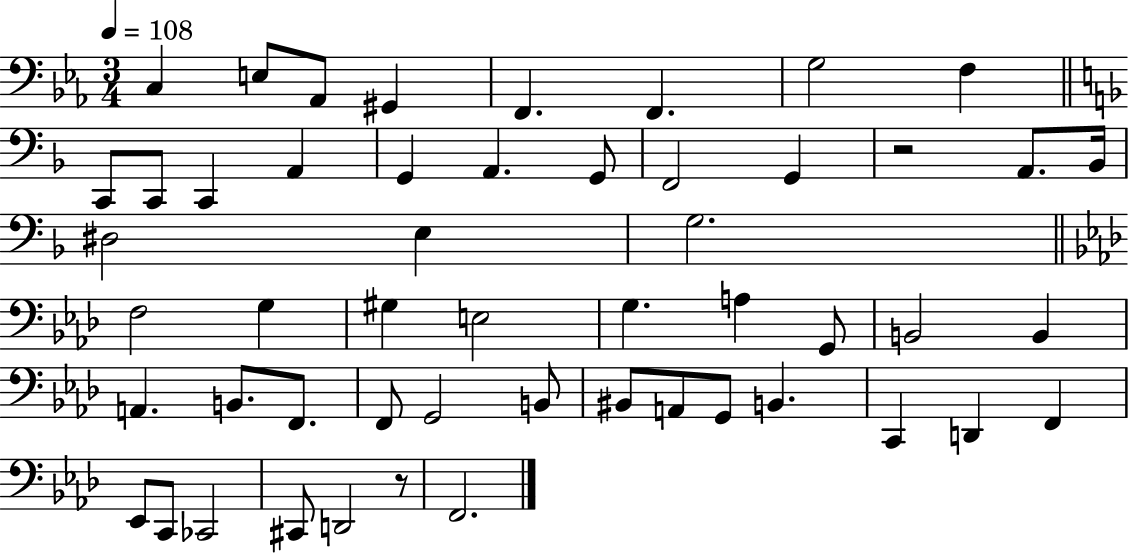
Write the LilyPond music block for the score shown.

{
  \clef bass
  \numericTimeSignature
  \time 3/4
  \key ees \major
  \tempo 4 = 108
  c4 e8 aes,8 gis,4 | f,4. f,4. | g2 f4 | \bar "||" \break \key f \major c,8 c,8 c,4 a,4 | g,4 a,4. g,8 | f,2 g,4 | r2 a,8. bes,16 | \break dis2 e4 | g2. | \bar "||" \break \key aes \major f2 g4 | gis4 e2 | g4. a4 g,8 | b,2 b,4 | \break a,4. b,8. f,8. | f,8 g,2 b,8 | bis,8 a,8 g,8 b,4. | c,4 d,4 f,4 | \break ees,8 c,8 ces,2 | cis,8 d,2 r8 | f,2. | \bar "|."
}